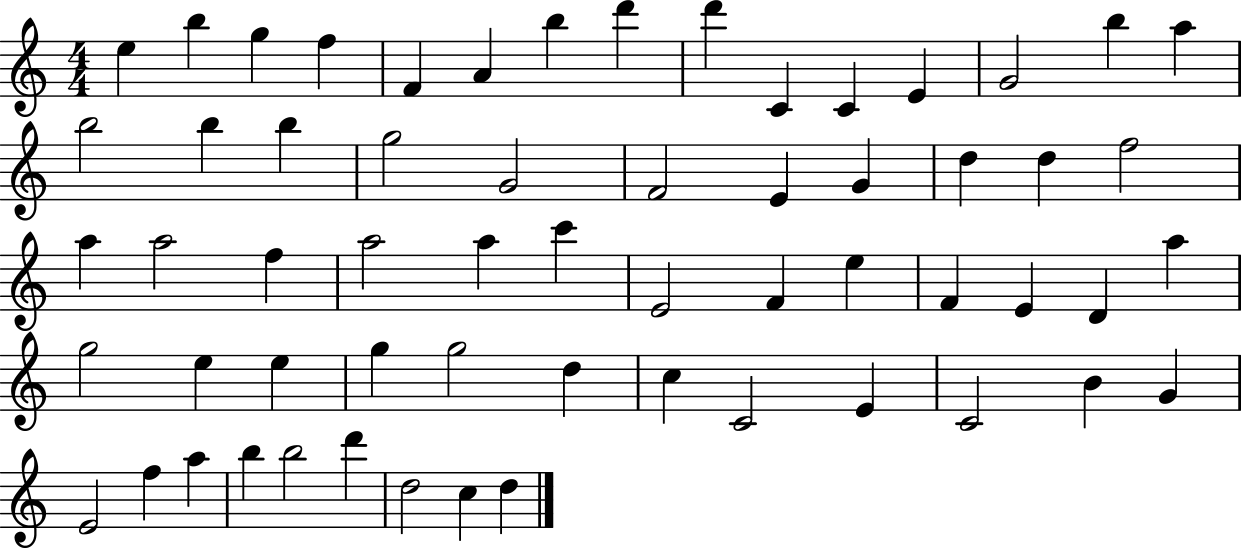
X:1
T:
M:4/4
L:1/8
K:C
e2 b2 g2 f2 | F2 A2 b2 d'2 | d'2 C2 C2 E2 | G4 b2 a2 |
b4 b2 b2 | g4 G4 | F4 E2 G2 | d2 d2 f4 |
a2 a4 f2 | a4 a2 c'2 | E4 F2 e2 | F2 E2 D2 a2 |
g4 e2 e2 | g2 g4 d2 | c2 C4 E2 | C4 B2 G2 |
E4 f2 a2 | b2 b4 d'2 | d4 c2 d2 |]